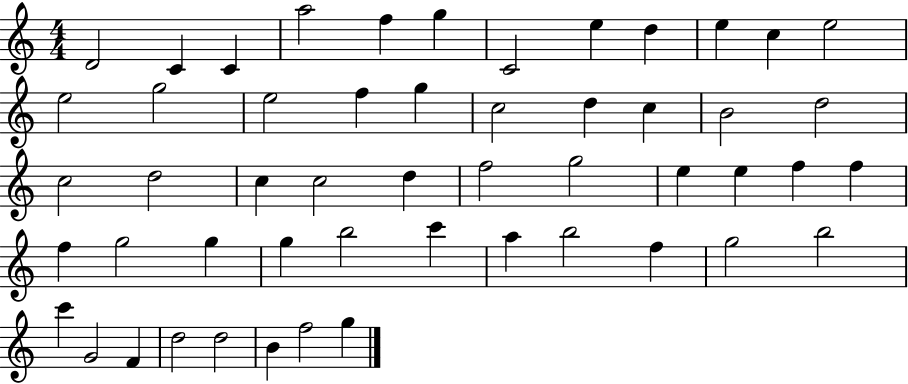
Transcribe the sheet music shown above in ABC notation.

X:1
T:
M:4/4
L:1/8
K:C
D4 C2 C2 | a4 f2 g2 | C4 e2 d2 | e2 c2 e4 |
e4 g4 | e4 f2 g2 | c4 d2 c2 | B4 d4 |
c4 d4 | c2 c4 d2 | f4 g4 | e2 e2 f2 f2 |
f2 g4 g2 | g2 b4 c'2 | a2 b4 f2 | g4 b4 |
c'2 G4 F2 | d4 d4 | B2 f4 g2 |]